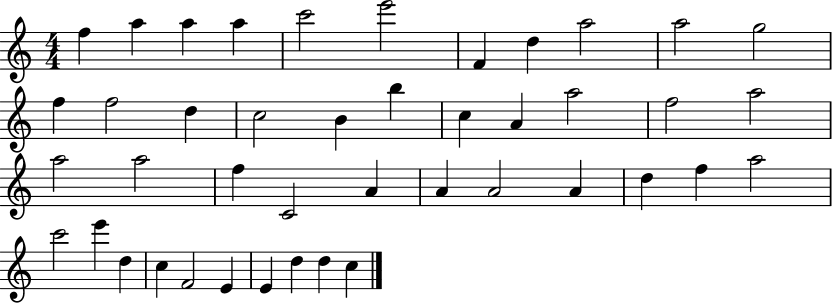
F5/q A5/q A5/q A5/q C6/h E6/h F4/q D5/q A5/h A5/h G5/h F5/q F5/h D5/q C5/h B4/q B5/q C5/q A4/q A5/h F5/h A5/h A5/h A5/h F5/q C4/h A4/q A4/q A4/h A4/q D5/q F5/q A5/h C6/h E6/q D5/q C5/q F4/h E4/q E4/q D5/q D5/q C5/q